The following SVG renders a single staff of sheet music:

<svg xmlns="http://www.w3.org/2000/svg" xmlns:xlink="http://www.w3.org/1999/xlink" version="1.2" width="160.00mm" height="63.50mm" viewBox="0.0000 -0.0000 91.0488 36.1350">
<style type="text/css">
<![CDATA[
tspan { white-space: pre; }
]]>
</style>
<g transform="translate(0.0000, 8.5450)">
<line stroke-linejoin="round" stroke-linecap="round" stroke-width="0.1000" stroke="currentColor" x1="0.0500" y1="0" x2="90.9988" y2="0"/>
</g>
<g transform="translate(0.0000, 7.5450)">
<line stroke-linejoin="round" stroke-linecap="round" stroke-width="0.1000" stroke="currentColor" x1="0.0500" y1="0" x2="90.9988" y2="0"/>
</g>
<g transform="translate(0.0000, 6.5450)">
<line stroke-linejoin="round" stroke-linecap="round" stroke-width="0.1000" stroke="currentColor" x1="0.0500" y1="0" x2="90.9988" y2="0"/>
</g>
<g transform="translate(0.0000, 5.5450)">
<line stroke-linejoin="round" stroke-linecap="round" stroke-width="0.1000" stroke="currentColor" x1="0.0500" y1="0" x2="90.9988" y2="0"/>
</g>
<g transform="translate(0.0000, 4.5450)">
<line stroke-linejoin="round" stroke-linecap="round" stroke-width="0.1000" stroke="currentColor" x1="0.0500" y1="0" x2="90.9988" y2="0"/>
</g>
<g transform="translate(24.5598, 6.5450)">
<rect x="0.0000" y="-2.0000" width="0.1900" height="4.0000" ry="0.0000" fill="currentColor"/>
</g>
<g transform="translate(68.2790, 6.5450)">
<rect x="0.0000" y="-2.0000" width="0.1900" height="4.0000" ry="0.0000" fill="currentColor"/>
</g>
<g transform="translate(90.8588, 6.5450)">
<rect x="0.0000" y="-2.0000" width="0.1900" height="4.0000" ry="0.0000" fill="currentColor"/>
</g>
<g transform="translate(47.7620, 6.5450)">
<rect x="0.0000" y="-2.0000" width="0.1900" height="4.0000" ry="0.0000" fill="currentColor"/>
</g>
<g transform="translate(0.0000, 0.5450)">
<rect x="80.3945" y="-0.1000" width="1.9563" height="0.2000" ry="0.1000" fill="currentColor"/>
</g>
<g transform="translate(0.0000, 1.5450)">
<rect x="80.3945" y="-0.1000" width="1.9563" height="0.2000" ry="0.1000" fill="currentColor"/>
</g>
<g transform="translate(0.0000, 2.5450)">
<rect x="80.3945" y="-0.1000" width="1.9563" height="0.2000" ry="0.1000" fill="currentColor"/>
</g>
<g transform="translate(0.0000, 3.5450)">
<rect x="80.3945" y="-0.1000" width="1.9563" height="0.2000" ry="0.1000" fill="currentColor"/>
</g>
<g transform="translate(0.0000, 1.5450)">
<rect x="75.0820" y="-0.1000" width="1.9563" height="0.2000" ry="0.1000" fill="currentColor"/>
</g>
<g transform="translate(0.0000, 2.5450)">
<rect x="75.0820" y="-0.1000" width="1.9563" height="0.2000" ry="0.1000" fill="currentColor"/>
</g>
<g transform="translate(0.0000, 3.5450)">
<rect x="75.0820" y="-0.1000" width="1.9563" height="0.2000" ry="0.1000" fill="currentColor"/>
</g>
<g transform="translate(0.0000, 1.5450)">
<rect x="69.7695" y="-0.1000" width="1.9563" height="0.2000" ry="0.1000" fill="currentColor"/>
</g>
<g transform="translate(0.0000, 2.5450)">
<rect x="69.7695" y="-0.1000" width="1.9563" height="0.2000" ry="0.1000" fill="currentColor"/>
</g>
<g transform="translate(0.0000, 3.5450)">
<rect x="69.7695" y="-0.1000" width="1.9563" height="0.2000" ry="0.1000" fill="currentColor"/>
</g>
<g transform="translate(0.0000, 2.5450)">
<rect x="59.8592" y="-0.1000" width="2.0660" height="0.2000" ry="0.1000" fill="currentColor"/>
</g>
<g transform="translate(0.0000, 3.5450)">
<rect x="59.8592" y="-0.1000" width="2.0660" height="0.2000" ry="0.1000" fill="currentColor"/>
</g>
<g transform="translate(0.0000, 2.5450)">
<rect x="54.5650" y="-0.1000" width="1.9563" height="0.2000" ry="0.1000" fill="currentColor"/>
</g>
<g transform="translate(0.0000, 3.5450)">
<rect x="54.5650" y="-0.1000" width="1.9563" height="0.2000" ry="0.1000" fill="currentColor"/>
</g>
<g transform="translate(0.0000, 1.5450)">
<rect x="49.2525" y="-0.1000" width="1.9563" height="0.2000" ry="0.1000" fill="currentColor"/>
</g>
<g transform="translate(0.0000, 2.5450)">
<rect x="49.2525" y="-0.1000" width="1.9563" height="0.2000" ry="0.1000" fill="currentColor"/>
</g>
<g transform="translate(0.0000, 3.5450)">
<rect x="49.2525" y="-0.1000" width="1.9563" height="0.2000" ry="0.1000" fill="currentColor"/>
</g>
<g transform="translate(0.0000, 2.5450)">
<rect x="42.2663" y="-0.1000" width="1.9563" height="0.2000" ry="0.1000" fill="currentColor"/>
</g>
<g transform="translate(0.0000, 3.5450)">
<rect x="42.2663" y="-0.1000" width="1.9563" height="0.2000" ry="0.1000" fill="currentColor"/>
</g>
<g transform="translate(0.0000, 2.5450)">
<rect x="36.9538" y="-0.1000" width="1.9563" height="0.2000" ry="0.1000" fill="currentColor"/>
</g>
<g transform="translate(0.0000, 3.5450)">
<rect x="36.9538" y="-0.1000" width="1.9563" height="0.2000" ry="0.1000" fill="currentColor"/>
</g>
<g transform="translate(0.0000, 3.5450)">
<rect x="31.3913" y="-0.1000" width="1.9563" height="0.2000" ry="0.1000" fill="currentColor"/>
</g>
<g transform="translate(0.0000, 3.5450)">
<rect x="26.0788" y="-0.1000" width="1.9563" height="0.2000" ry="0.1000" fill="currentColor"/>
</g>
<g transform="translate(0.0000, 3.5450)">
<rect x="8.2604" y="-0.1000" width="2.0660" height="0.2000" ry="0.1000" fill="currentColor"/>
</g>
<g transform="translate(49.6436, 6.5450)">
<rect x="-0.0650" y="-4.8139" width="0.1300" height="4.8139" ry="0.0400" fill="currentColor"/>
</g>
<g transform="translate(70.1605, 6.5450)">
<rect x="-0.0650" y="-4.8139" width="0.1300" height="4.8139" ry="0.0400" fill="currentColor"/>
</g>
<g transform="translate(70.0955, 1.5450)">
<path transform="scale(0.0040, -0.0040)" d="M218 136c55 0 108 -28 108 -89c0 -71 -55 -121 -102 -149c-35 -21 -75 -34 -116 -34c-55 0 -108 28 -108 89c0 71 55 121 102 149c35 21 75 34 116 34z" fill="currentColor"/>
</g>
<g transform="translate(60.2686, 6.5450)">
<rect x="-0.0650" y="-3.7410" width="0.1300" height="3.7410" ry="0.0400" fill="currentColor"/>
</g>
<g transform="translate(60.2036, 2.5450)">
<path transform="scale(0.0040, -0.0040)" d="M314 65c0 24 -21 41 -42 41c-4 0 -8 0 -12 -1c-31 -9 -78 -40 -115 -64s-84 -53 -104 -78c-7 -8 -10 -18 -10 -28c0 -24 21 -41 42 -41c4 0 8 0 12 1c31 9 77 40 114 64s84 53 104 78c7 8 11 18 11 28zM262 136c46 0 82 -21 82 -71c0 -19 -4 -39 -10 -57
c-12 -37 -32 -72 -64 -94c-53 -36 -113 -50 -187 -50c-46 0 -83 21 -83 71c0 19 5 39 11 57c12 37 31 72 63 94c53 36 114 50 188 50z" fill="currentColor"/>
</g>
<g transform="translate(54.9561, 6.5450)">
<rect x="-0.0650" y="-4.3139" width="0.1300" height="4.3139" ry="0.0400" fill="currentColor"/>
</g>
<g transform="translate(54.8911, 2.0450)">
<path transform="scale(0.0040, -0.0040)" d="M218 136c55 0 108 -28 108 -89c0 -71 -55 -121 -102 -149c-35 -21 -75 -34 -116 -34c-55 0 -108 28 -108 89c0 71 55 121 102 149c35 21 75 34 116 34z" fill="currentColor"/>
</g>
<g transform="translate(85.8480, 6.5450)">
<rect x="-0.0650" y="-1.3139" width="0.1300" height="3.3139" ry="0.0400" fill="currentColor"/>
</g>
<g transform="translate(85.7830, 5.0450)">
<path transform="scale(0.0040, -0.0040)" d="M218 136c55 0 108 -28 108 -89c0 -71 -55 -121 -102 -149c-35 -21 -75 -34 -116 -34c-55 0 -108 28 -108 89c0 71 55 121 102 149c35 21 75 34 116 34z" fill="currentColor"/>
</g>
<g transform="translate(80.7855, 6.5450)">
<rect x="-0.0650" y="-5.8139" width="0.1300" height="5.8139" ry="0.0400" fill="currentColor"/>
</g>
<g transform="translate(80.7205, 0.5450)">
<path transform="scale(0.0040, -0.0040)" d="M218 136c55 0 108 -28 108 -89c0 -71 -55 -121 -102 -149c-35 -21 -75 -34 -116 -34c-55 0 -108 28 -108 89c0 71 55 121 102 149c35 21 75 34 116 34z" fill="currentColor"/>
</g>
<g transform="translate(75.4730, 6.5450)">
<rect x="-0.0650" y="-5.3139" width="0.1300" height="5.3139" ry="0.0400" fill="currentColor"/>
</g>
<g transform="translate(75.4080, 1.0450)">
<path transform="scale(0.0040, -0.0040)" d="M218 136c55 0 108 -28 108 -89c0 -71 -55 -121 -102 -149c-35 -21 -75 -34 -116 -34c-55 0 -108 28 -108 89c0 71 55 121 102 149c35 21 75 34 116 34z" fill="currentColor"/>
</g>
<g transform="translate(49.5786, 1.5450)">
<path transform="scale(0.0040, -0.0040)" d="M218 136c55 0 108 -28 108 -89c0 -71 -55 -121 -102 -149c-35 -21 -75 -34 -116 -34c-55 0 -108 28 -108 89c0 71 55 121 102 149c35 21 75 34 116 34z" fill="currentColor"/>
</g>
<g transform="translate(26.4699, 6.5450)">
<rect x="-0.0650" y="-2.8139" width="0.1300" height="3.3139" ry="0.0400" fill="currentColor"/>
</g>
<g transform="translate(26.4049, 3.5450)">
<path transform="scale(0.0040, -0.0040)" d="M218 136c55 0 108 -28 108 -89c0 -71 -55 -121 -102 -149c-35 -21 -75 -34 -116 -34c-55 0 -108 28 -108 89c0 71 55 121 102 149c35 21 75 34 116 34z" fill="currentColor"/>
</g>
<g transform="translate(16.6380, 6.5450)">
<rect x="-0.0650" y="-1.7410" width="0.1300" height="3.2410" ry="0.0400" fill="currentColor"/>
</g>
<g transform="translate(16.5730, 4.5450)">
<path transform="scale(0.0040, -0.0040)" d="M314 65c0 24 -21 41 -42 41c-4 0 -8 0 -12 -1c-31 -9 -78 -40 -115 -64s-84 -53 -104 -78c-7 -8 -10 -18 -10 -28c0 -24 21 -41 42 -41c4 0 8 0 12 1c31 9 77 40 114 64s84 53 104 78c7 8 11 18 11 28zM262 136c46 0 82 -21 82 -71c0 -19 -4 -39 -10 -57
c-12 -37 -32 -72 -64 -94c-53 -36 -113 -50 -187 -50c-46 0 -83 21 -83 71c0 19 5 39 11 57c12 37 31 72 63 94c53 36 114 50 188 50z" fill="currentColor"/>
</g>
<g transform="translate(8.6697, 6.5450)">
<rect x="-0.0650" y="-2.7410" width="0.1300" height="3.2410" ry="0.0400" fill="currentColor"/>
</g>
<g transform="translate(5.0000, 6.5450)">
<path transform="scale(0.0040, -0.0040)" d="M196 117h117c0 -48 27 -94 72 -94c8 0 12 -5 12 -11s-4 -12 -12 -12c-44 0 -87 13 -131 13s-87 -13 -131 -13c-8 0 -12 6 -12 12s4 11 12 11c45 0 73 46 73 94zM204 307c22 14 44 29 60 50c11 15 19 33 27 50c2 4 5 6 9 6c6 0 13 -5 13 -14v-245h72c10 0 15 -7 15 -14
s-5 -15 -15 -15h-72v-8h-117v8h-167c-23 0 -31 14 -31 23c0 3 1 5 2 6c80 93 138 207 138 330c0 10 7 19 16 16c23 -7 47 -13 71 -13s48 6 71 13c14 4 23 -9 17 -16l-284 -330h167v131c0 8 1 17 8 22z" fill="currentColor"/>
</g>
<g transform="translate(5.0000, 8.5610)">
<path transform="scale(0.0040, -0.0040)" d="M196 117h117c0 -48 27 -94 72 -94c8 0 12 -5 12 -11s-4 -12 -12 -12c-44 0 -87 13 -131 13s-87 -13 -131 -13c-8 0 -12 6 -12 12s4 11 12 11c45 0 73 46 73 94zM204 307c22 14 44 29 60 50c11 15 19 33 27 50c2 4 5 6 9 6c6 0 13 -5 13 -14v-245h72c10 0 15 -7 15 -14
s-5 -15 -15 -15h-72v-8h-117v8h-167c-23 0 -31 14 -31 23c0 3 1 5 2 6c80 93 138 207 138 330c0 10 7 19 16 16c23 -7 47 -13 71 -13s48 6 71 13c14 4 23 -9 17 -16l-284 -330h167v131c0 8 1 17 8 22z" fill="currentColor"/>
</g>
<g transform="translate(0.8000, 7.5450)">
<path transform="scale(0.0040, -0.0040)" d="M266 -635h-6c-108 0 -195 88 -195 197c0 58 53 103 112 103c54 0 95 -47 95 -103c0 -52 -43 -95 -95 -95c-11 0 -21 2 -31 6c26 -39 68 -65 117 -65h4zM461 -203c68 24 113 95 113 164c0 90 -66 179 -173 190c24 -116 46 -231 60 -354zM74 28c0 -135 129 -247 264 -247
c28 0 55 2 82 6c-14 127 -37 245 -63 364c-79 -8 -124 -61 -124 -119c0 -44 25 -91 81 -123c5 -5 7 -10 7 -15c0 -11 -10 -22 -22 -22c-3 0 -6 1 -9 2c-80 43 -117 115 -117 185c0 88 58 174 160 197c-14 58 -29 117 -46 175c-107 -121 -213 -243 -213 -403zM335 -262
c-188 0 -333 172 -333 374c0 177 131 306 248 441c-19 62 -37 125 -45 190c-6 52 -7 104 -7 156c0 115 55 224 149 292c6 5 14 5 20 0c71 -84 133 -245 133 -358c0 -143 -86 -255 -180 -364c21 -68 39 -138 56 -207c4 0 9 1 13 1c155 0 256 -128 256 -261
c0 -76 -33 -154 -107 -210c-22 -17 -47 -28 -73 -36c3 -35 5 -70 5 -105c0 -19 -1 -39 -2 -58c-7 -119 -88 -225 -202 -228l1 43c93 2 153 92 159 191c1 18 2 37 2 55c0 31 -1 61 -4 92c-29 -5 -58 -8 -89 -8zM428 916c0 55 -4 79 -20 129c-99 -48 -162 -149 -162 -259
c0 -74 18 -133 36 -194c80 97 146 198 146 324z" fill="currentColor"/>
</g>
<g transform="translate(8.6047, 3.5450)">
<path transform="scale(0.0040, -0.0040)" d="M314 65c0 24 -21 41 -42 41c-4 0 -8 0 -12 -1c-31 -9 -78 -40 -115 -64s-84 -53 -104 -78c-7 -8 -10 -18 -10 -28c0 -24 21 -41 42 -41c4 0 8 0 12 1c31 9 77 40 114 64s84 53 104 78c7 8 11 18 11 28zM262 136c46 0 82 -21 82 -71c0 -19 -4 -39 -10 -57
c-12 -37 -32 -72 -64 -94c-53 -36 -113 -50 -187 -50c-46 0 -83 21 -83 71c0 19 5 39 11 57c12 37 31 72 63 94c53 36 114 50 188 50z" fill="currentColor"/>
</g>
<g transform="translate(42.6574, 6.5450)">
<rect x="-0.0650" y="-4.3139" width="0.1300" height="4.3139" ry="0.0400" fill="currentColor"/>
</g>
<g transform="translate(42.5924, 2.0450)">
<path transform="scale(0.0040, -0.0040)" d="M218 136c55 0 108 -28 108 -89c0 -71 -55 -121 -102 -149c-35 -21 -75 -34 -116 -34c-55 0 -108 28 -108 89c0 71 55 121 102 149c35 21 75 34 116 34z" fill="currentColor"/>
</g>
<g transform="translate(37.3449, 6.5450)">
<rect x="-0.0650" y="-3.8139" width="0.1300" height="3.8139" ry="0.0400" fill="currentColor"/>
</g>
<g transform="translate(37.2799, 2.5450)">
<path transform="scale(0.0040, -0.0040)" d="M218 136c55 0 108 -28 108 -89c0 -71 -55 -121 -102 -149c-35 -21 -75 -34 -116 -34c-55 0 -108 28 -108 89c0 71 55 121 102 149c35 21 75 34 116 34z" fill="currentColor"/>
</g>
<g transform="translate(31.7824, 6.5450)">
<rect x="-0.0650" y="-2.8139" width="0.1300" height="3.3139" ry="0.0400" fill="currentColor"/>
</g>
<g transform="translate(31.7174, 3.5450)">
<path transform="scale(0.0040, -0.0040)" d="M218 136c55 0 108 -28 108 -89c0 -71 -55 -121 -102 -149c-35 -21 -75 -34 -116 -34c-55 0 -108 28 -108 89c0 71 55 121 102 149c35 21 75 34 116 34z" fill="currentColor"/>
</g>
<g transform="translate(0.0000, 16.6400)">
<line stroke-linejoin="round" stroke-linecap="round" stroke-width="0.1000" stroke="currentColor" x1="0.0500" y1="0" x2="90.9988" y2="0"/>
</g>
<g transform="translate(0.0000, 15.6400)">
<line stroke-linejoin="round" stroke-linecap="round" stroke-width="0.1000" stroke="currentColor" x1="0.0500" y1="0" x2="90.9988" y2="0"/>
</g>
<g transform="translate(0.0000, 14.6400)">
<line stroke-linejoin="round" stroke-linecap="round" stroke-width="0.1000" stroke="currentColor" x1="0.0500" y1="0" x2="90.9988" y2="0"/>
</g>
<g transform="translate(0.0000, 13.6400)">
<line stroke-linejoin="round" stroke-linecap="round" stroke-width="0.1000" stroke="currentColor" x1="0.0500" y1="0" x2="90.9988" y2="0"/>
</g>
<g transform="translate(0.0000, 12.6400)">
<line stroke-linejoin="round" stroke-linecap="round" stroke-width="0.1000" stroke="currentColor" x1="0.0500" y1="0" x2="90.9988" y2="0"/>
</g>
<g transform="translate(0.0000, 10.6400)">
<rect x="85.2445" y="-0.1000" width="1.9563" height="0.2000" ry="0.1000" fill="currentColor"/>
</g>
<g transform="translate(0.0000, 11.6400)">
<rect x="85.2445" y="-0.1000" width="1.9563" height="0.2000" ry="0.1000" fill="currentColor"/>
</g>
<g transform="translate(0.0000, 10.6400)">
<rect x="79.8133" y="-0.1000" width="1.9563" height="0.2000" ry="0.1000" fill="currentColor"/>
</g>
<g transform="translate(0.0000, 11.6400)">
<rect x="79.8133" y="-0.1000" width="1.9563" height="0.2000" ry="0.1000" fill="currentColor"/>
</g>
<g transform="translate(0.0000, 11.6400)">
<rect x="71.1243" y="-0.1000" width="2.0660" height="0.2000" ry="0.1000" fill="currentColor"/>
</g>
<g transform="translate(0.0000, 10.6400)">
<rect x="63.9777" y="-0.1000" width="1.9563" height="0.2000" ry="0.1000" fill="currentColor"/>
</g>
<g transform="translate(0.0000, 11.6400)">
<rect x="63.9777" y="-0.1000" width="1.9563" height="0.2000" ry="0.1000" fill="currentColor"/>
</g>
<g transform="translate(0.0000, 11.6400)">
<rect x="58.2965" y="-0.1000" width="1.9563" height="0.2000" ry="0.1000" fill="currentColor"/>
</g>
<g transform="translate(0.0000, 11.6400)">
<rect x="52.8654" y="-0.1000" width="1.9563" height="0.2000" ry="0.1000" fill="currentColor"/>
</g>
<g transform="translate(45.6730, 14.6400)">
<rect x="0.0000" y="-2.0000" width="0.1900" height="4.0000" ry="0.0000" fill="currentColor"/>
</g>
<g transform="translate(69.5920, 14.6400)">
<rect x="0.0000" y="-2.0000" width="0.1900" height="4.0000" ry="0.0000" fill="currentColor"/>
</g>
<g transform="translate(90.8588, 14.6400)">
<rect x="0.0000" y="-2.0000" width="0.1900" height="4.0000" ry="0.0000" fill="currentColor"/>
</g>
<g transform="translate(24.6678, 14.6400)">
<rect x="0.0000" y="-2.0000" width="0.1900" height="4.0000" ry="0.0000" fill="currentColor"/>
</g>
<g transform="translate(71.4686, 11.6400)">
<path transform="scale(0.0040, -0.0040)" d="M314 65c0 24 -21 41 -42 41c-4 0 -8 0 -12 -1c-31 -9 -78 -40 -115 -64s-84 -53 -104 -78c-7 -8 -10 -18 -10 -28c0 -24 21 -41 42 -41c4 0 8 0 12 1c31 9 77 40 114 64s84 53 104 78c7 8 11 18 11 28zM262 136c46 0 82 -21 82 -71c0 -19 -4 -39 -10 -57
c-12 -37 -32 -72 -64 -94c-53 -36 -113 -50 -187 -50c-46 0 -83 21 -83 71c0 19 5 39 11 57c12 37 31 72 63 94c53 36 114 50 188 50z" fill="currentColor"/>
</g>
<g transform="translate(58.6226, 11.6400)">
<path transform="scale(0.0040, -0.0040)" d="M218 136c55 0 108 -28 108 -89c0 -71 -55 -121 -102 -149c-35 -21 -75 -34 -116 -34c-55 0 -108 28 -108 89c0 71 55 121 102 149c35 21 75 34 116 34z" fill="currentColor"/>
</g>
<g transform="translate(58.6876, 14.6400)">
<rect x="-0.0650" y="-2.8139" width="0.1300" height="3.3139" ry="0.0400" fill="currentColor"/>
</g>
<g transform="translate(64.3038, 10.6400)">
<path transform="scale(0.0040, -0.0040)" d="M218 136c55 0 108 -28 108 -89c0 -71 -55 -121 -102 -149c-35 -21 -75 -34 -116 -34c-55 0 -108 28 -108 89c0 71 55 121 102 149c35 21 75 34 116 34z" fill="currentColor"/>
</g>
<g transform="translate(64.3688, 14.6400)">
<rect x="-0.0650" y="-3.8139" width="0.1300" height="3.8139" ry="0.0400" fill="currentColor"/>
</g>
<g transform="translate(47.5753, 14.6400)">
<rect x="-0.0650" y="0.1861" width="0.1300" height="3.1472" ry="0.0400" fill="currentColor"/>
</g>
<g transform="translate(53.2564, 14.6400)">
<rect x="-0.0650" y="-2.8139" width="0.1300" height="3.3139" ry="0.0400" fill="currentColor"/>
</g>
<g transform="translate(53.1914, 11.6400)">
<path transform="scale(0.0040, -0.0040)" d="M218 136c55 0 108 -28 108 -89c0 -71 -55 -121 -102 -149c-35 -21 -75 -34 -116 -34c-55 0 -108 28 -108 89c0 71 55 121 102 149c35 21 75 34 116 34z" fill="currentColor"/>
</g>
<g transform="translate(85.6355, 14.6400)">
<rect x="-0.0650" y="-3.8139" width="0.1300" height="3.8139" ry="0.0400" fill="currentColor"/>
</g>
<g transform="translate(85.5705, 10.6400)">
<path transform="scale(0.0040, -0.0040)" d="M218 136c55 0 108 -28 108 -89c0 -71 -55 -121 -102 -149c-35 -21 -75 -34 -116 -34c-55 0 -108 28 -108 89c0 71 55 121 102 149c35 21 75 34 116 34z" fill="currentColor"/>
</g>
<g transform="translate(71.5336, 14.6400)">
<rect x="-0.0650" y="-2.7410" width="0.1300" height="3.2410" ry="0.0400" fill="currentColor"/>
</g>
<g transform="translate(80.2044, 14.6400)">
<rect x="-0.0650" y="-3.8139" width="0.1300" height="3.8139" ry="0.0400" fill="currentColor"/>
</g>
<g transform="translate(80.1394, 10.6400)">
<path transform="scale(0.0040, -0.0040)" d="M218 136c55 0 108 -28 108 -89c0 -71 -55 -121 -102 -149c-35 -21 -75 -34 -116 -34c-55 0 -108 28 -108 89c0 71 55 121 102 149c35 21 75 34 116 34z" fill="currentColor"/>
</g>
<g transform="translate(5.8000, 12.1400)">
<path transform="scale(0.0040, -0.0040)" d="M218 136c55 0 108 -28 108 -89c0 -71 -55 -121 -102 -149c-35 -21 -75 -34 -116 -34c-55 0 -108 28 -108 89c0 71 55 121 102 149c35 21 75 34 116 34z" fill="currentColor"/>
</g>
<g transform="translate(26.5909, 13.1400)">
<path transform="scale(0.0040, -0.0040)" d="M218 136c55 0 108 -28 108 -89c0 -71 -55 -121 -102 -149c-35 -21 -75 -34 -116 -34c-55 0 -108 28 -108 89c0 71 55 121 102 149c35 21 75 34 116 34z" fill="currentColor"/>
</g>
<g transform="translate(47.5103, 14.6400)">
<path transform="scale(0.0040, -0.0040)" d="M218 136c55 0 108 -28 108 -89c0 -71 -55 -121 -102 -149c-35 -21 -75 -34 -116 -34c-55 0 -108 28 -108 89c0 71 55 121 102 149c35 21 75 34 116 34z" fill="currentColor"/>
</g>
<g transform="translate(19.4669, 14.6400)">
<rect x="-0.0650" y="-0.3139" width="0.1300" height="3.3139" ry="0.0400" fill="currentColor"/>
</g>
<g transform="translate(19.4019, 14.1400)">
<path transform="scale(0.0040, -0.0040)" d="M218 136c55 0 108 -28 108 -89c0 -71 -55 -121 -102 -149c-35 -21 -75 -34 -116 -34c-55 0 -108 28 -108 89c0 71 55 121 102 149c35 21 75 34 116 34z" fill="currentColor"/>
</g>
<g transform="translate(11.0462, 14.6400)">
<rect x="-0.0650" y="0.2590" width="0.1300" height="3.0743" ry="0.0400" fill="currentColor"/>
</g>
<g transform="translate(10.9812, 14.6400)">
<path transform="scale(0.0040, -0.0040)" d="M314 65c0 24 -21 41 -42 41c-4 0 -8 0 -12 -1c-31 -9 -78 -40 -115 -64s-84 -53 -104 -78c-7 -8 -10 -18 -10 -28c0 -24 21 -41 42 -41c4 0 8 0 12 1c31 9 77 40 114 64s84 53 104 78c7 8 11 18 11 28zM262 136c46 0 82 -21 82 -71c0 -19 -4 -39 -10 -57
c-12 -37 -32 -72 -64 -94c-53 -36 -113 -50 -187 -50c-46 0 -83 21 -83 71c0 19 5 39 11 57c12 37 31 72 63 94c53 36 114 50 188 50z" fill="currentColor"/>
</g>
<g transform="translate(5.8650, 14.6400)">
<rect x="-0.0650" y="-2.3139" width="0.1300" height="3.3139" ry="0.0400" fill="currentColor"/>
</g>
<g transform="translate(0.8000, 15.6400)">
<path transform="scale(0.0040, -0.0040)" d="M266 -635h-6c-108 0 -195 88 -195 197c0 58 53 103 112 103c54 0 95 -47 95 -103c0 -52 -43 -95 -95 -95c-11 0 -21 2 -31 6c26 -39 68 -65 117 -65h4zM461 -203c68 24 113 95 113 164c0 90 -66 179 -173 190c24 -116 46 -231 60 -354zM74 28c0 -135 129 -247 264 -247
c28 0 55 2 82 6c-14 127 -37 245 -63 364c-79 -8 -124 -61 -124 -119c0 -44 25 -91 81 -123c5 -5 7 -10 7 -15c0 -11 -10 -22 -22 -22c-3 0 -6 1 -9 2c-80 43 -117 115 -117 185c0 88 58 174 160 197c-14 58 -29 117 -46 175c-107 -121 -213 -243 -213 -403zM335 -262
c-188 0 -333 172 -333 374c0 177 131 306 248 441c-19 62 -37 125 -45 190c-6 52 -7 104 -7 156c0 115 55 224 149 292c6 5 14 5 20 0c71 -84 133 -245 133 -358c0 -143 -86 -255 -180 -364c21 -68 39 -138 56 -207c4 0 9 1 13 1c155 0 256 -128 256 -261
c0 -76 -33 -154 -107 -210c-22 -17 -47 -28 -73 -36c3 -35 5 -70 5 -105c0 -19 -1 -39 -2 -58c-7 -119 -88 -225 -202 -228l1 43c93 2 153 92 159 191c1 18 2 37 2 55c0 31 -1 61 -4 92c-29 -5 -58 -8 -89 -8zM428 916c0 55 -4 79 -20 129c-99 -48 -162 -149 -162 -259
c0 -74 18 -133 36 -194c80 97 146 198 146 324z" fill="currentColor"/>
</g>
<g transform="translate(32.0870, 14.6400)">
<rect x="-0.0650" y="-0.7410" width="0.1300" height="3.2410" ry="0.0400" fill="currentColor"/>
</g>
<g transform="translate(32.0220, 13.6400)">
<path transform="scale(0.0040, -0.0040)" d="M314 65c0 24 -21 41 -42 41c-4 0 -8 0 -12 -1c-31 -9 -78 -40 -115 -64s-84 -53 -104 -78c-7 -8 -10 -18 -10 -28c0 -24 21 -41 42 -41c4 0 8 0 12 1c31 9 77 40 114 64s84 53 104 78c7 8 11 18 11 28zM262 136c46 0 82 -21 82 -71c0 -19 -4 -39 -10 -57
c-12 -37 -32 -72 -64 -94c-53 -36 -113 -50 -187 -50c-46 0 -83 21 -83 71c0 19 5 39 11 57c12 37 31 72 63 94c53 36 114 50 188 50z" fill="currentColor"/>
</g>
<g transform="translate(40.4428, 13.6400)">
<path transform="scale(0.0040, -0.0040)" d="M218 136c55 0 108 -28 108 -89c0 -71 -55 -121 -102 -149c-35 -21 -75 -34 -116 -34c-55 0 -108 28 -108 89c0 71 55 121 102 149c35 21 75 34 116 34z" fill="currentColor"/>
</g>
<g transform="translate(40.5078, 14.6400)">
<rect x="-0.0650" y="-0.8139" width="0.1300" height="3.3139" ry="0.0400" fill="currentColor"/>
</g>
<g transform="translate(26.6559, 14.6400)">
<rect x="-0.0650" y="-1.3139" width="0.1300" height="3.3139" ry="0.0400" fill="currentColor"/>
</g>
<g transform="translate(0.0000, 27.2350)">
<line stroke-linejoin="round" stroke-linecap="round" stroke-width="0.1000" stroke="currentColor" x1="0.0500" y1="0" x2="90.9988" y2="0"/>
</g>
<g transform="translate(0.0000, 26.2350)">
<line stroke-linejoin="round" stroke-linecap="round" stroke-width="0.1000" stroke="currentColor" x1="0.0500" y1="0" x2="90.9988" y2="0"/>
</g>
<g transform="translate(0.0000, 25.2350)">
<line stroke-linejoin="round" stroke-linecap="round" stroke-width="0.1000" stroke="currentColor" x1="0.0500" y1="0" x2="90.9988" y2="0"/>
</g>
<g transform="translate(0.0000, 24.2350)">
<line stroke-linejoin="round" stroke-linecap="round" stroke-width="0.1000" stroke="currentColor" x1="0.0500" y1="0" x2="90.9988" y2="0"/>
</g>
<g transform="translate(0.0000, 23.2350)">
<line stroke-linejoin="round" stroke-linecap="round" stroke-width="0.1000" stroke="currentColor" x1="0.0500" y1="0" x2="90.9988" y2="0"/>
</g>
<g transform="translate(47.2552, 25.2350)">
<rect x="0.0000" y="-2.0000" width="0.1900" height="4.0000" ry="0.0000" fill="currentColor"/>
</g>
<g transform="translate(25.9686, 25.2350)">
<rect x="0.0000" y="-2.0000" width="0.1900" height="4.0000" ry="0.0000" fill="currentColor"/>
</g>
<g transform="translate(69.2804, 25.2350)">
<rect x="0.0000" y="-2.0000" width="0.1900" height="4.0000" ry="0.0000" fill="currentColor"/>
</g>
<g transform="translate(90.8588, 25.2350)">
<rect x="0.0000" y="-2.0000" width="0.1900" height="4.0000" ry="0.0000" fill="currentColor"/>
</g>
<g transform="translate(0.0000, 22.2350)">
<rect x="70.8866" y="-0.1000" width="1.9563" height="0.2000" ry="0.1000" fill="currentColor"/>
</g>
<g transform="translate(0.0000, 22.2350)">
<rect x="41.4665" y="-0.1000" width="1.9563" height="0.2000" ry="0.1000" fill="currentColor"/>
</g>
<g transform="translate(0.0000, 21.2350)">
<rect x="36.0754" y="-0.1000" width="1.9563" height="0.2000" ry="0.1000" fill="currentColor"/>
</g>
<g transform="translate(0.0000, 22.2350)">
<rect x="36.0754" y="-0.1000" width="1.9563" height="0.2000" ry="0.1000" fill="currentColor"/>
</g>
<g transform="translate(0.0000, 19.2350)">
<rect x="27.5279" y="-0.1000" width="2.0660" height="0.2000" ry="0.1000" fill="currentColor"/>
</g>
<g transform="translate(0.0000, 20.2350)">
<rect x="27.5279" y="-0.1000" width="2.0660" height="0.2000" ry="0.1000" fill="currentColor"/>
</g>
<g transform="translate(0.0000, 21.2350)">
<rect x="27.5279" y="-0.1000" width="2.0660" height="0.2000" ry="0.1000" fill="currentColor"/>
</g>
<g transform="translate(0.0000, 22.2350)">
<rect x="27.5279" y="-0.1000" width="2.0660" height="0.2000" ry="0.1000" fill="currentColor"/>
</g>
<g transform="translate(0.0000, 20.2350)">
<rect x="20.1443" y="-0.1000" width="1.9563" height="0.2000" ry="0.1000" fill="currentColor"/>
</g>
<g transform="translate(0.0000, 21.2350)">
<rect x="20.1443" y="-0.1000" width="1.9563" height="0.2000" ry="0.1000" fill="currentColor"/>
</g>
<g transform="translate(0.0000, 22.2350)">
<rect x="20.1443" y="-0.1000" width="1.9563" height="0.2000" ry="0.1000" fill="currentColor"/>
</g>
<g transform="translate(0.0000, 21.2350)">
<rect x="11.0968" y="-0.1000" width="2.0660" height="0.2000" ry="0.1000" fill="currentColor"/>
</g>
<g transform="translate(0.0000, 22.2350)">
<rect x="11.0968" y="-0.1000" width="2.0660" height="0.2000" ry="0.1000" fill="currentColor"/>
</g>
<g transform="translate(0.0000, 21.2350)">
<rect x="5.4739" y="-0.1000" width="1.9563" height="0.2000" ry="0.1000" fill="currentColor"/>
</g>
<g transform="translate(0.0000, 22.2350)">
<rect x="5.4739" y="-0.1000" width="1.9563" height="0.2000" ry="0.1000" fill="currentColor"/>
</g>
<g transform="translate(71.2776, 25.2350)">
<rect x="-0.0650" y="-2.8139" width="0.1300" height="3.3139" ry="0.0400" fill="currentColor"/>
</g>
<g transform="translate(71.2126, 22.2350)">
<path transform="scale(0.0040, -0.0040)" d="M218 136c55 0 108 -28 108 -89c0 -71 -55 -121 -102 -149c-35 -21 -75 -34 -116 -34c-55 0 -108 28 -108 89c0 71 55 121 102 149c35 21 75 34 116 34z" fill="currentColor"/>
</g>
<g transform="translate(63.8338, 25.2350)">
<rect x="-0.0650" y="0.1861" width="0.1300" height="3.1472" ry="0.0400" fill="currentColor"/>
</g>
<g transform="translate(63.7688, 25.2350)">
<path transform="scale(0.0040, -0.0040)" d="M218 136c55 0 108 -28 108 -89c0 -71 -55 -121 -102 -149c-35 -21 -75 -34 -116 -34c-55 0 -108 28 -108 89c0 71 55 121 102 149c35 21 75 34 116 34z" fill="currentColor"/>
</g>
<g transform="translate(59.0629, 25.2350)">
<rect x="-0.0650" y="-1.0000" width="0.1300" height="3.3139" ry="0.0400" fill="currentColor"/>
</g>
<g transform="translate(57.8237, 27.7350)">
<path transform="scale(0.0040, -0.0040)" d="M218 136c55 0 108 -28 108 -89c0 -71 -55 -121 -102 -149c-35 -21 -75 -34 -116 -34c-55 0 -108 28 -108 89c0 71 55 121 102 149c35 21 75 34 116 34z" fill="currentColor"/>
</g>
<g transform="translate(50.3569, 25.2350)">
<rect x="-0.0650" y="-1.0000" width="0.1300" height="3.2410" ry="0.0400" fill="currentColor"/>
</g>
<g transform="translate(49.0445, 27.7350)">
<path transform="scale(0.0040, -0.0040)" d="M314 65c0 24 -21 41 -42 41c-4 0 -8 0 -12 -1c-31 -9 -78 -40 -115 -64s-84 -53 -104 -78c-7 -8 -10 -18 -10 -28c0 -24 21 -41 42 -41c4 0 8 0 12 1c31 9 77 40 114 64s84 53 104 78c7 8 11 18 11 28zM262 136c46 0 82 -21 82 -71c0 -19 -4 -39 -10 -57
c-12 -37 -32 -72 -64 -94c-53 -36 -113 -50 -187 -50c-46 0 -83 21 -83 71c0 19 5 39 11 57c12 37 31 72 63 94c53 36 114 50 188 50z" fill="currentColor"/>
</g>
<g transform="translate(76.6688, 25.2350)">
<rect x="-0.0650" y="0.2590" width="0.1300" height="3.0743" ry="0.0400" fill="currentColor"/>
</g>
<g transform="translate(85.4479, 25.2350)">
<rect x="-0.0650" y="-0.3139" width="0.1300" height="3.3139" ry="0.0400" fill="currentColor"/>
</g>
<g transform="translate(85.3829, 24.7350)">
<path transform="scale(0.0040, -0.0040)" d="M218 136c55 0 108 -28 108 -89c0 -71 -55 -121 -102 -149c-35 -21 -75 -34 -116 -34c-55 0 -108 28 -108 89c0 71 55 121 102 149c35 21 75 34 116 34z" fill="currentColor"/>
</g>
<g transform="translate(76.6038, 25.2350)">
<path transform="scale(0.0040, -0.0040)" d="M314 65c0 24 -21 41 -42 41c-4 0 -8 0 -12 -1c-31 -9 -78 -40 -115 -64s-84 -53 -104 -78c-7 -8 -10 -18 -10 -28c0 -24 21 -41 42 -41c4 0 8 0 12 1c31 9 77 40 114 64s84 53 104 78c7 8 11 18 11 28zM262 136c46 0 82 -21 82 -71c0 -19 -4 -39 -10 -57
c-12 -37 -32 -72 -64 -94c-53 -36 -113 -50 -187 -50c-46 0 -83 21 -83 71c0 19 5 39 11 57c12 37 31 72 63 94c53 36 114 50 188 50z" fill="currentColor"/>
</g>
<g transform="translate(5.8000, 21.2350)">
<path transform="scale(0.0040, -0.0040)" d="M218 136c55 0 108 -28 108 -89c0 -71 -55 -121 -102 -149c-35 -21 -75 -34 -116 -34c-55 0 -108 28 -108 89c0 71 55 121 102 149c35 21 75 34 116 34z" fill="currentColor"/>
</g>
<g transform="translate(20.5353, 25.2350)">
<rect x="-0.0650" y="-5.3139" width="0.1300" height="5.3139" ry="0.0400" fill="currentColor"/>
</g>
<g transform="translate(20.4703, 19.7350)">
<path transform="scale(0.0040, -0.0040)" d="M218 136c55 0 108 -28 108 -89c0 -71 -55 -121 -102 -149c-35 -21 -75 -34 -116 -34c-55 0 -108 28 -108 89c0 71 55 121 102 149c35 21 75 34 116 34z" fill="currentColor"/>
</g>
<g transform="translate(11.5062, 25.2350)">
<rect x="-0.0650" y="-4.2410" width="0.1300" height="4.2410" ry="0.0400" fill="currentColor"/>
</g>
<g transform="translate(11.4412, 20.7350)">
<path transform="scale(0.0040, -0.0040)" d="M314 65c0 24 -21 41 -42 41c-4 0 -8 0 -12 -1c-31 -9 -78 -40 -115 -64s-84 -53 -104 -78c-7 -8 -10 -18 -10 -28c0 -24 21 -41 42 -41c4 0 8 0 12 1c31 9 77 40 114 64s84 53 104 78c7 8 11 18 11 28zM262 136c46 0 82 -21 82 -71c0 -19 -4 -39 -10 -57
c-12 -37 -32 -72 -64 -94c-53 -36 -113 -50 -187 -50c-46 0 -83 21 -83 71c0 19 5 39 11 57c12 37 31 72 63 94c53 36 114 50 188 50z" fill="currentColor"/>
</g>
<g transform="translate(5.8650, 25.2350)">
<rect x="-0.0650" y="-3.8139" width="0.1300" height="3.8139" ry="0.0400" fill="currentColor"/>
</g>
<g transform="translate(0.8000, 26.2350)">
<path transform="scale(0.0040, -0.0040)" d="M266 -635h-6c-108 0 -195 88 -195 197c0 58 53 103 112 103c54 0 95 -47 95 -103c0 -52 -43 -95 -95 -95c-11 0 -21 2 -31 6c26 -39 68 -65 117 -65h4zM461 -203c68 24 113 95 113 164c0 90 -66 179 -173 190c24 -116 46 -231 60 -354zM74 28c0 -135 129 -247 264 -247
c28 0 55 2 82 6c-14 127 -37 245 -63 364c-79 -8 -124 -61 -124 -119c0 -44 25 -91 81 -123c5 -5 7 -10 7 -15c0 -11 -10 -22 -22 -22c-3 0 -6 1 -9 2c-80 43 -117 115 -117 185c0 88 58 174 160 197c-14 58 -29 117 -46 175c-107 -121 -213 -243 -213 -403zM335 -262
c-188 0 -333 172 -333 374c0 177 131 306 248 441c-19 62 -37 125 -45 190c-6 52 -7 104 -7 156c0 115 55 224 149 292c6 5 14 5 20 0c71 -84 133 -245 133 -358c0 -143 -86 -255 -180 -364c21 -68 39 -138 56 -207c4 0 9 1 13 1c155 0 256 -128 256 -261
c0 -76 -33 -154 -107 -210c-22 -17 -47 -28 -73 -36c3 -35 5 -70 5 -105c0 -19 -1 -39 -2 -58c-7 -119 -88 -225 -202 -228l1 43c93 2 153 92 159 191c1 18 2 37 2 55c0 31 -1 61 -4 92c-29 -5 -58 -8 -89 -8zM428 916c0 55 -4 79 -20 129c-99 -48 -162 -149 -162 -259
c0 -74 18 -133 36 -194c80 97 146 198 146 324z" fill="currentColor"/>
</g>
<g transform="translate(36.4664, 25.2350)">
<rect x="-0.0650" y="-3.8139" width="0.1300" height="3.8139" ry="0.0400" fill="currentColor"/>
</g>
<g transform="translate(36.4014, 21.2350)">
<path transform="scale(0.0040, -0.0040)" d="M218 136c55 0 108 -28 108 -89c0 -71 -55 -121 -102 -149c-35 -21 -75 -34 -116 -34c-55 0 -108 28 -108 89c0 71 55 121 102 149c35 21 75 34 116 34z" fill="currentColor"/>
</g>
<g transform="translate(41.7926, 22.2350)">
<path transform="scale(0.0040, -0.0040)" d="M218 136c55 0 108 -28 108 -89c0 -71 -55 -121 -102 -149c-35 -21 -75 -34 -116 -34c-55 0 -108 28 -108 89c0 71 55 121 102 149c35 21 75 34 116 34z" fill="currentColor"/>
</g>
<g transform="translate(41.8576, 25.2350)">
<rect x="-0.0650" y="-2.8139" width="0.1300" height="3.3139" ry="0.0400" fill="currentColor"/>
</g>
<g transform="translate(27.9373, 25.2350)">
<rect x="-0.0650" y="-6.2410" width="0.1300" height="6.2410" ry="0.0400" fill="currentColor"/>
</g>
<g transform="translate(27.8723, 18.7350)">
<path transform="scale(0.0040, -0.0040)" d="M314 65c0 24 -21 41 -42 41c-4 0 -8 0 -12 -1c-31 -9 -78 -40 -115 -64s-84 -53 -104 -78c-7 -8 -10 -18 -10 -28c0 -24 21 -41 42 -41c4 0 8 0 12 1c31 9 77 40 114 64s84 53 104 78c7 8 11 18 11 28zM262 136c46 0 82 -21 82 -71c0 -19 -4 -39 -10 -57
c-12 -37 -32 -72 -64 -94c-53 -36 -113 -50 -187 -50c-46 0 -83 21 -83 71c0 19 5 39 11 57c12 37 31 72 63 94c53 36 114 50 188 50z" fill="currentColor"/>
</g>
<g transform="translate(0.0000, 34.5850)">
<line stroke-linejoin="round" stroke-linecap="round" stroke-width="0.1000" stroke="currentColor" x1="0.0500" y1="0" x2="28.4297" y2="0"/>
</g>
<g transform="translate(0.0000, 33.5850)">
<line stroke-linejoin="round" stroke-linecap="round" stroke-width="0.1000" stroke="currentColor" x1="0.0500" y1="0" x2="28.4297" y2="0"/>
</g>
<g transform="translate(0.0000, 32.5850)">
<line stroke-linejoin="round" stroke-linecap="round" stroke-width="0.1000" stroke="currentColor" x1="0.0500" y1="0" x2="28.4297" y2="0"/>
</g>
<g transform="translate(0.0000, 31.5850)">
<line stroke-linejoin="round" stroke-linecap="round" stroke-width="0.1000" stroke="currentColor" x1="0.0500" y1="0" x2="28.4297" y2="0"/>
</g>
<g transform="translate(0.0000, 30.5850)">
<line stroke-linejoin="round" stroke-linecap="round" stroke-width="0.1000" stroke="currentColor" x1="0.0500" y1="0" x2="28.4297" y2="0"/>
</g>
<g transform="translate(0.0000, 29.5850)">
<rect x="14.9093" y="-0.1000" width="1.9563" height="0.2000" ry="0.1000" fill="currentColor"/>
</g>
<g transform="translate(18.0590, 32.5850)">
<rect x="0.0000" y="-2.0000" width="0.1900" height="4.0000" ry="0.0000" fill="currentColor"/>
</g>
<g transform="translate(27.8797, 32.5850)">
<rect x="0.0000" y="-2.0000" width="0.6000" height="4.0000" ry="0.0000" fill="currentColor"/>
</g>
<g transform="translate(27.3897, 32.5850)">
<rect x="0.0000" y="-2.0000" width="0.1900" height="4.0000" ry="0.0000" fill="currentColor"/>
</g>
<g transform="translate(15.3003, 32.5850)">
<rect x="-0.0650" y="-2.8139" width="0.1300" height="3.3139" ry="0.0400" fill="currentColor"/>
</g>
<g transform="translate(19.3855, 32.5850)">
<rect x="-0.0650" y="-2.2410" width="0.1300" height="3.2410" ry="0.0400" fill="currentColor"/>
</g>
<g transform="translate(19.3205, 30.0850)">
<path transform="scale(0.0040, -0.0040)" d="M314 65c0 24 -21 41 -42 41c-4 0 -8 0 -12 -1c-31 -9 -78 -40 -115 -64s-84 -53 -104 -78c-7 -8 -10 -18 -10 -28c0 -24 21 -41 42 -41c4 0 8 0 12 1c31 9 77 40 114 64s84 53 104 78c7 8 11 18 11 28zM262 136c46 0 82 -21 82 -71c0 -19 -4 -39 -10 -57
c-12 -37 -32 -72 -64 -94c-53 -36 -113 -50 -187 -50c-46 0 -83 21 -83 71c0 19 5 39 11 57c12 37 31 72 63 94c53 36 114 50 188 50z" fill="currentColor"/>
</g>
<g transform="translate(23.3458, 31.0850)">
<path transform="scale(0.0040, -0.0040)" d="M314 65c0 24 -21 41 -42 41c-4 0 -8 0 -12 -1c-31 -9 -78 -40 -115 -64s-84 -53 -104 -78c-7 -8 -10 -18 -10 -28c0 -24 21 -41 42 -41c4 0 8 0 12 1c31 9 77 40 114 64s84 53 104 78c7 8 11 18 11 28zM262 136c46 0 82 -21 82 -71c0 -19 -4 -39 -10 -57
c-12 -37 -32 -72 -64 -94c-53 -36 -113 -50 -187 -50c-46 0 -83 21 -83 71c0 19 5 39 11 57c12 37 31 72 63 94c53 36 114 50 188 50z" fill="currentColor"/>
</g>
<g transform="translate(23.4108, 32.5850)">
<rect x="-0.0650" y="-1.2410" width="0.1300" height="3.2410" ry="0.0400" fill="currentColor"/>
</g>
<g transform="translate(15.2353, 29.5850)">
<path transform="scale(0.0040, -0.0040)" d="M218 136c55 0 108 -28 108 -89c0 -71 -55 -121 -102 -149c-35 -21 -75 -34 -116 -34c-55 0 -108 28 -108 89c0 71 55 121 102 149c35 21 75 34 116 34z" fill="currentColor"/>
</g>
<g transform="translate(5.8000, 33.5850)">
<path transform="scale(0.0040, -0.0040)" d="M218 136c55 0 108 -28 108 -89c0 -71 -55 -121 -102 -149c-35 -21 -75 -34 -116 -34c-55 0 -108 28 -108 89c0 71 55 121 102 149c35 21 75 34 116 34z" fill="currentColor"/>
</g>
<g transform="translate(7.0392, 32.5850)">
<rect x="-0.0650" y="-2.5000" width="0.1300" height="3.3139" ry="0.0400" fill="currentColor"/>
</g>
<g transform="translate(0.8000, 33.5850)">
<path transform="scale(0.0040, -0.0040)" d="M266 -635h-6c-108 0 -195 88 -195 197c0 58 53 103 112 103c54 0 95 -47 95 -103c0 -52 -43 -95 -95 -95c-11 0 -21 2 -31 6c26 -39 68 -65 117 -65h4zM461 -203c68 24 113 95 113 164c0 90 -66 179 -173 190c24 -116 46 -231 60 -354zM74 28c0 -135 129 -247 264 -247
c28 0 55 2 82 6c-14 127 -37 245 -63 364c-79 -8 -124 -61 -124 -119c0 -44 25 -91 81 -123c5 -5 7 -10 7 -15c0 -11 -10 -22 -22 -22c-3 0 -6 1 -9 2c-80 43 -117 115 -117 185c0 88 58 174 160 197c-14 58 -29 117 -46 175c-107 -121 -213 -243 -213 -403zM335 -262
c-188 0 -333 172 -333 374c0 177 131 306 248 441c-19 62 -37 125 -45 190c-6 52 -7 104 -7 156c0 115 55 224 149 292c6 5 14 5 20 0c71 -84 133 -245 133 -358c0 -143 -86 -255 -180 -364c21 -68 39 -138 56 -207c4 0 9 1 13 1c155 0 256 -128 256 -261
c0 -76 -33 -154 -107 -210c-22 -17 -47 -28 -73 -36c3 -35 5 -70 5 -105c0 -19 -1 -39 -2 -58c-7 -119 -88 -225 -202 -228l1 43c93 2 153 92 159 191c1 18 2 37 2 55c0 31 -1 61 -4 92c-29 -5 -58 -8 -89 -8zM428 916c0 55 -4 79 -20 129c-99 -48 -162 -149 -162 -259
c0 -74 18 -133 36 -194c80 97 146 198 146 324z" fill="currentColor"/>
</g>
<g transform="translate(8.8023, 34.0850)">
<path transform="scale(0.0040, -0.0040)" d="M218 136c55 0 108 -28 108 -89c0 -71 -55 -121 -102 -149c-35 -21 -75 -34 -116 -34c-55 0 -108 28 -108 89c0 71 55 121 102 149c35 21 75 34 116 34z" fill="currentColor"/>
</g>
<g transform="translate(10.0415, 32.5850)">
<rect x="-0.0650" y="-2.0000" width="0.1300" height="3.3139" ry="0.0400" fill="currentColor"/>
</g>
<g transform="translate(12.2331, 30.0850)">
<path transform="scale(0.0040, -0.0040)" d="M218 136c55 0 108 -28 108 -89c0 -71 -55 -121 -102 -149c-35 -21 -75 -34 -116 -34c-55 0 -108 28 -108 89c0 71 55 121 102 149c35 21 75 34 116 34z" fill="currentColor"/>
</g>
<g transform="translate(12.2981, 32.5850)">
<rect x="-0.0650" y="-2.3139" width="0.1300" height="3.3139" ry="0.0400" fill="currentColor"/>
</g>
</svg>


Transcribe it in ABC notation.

X:1
T:
M:4/4
L:1/8
K:C
a4 f4 | a2 a2 c'2 d'2 | e'2 d'2 c'4 | e'2 f'2 g'2 e2 |
g2 B4 c2 | e2 d4 d2 | B2 a2 a2 c'2 | a4 c'2 c'2 |
c'2 d'4 f'2 | a'4 c'2 a2 | D4 D2 B2 | a2 B4 c2 |
G2 F2 g2 a2 | g4 e4 |]